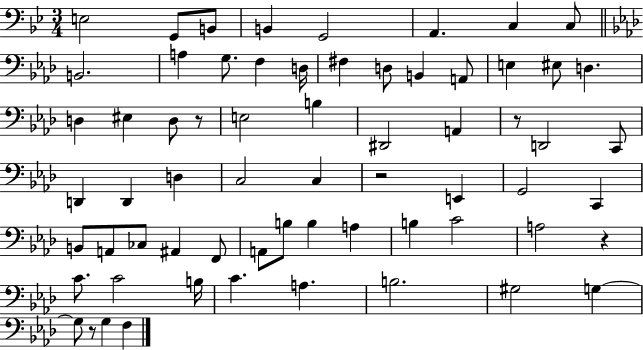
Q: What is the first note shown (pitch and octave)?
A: E3